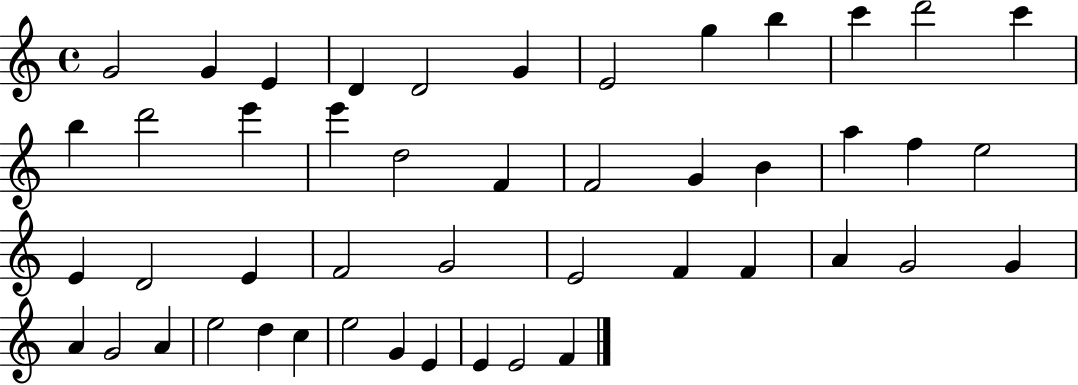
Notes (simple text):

G4/h G4/q E4/q D4/q D4/h G4/q E4/h G5/q B5/q C6/q D6/h C6/q B5/q D6/h E6/q E6/q D5/h F4/q F4/h G4/q B4/q A5/q F5/q E5/h E4/q D4/h E4/q F4/h G4/h E4/h F4/q F4/q A4/q G4/h G4/q A4/q G4/h A4/q E5/h D5/q C5/q E5/h G4/q E4/q E4/q E4/h F4/q